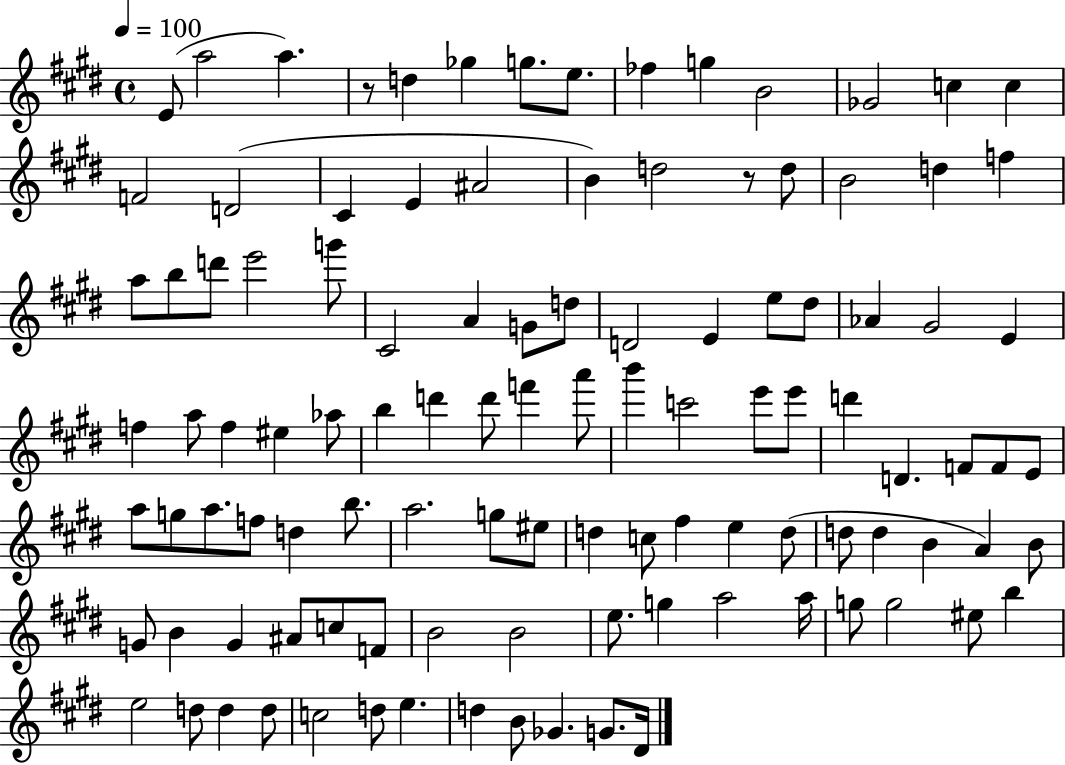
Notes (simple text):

E4/e A5/h A5/q. R/e D5/q Gb5/q G5/e. E5/e. Fb5/q G5/q B4/h Gb4/h C5/q C5/q F4/h D4/h C#4/q E4/q A#4/h B4/q D5/h R/e D5/e B4/h D5/q F5/q A5/e B5/e D6/e E6/h G6/e C#4/h A4/q G4/e D5/e D4/h E4/q E5/e D#5/e Ab4/q G#4/h E4/q F5/q A5/e F5/q E#5/q Ab5/e B5/q D6/q D6/e F6/q A6/e B6/q C6/h E6/e E6/e D6/q D4/q. F4/e F4/e E4/e A5/e G5/e A5/e. F5/e D5/q B5/e. A5/h. G5/e E#5/e D5/q C5/e F#5/q E5/q D5/e D5/e D5/q B4/q A4/q B4/e G4/e B4/q G4/q A#4/e C5/e F4/e B4/h B4/h E5/e. G5/q A5/h A5/s G5/e G5/h E#5/e B5/q E5/h D5/e D5/q D5/e C5/h D5/e E5/q. D5/q B4/e Gb4/q. G4/e. D#4/s